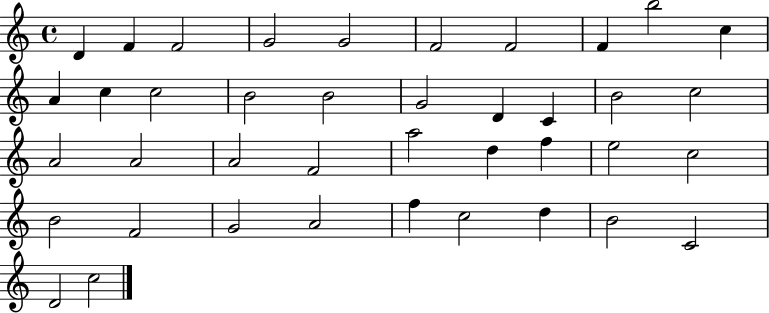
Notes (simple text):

D4/q F4/q F4/h G4/h G4/h F4/h F4/h F4/q B5/h C5/q A4/q C5/q C5/h B4/h B4/h G4/h D4/q C4/q B4/h C5/h A4/h A4/h A4/h F4/h A5/h D5/q F5/q E5/h C5/h B4/h F4/h G4/h A4/h F5/q C5/h D5/q B4/h C4/h D4/h C5/h